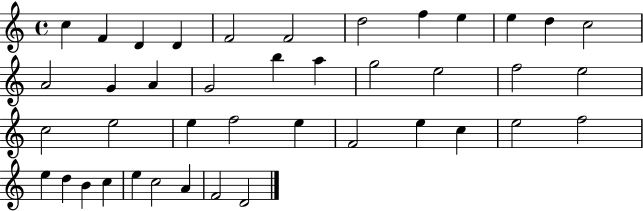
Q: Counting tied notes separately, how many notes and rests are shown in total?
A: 41